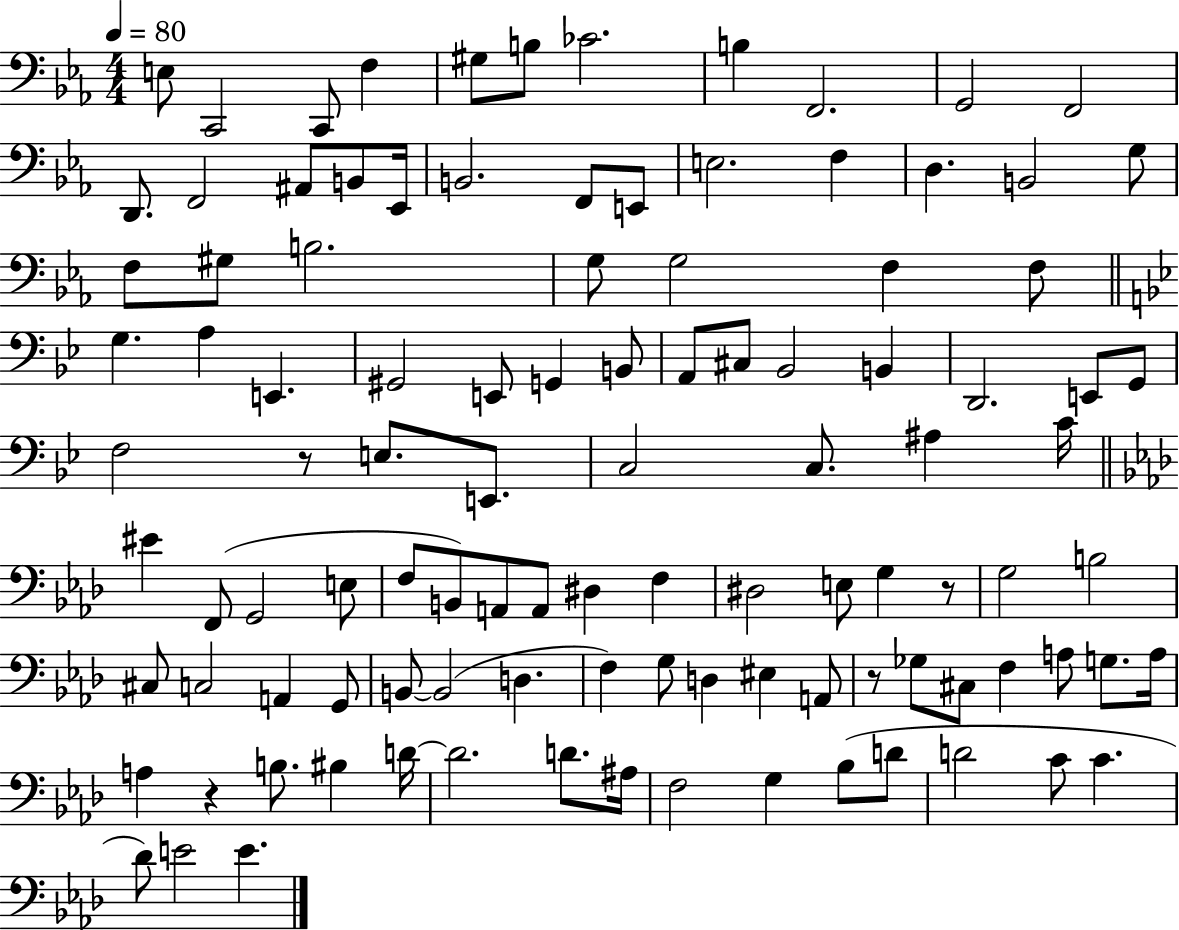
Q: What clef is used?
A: bass